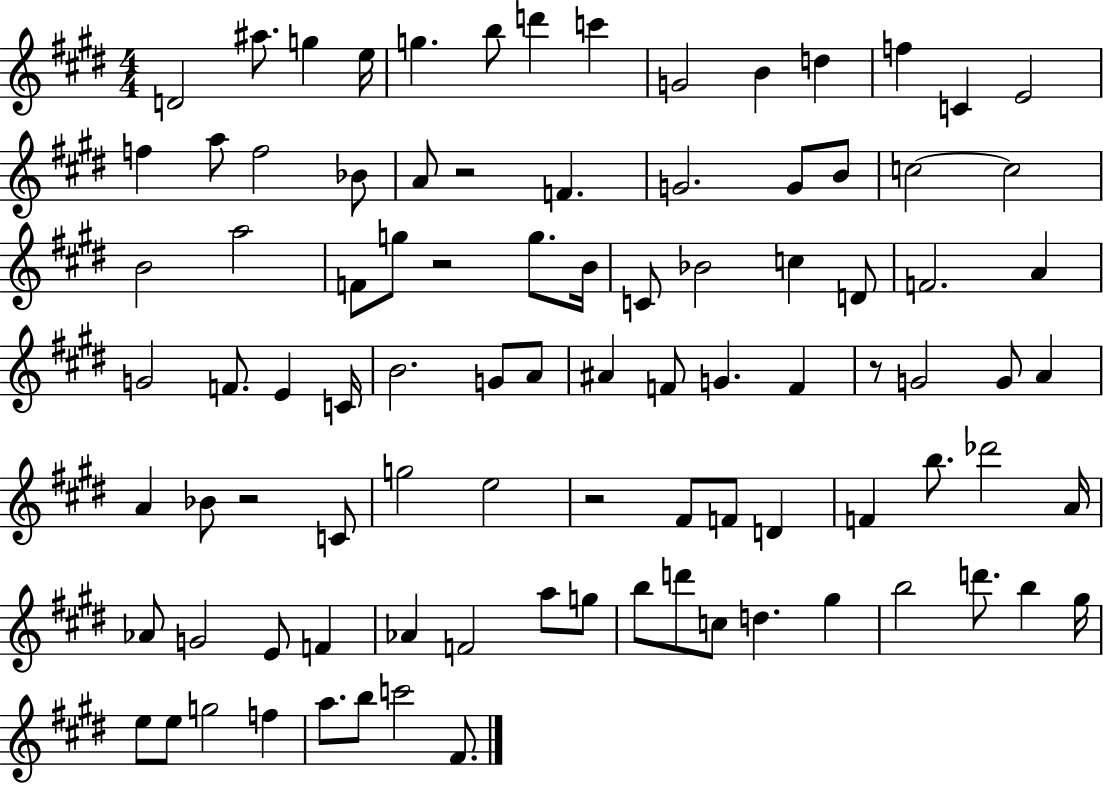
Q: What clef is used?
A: treble